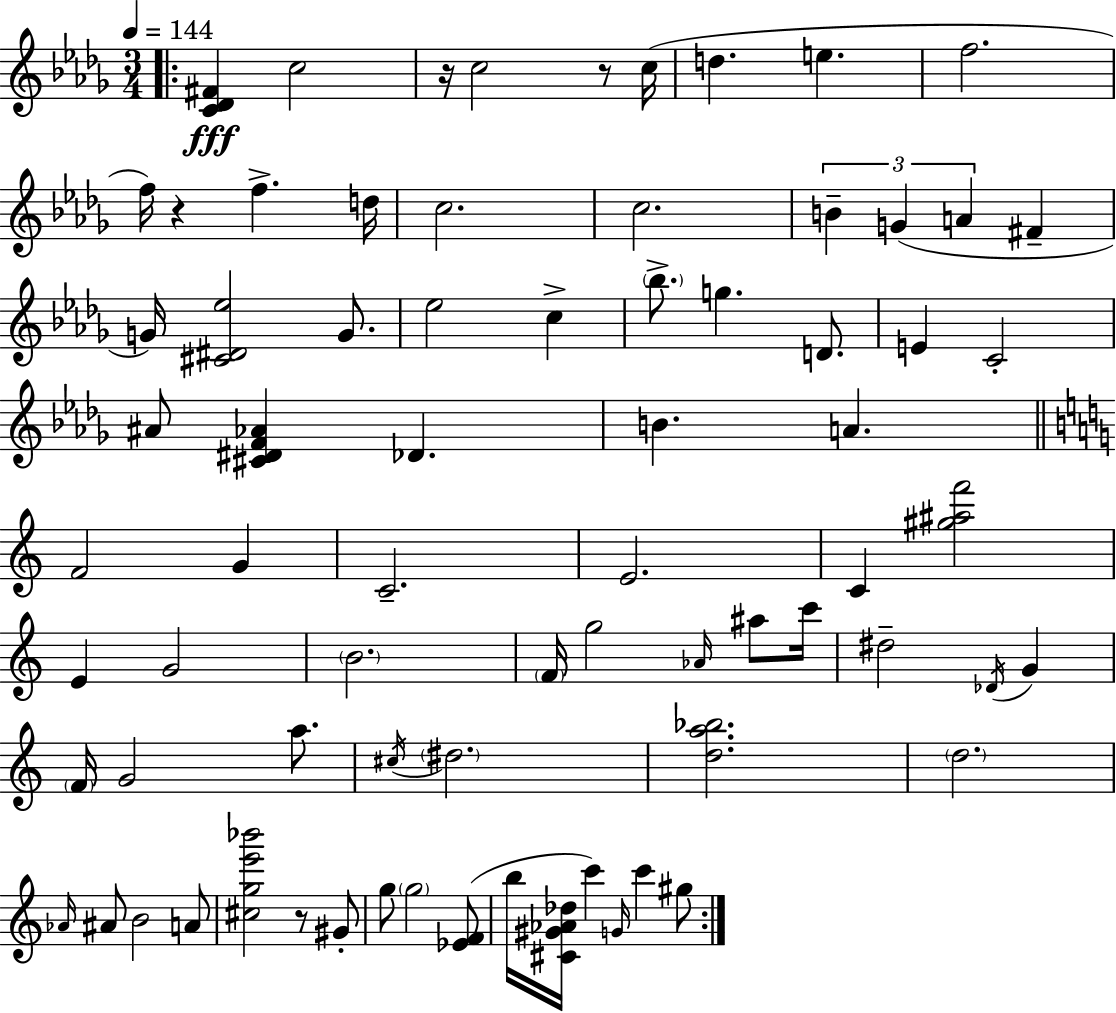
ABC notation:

X:1
T:
M:3/4
L:1/8
Q:1/4=144
K:Bbm
|: !fff![CD^F]2 c4 | z/2 c4 z (c/2 | =d3 =e3 | f6 |
f/2) z2 !accent!f3 =d/2 | c6 | c6 | (3!tenuto!=B2 (=G2 =A2 !tenuto!^F2 |
=G/2) [^C^De]4 =G3/2 | e4 !accent!c2 | !accent!b3/2 =g3 =D3/2 | =E2 .C4 |
^A [^C^DF_A]2 _D3 | =B3 =A3 ||
K:Am
F4 G2 | !tenuto!C6 | E6 | C2 [^g^af']4 |
E2 G4 | B6 | F/2 g4 {_A/2} ^a c'/2 | !tenuto!^d4 {/_D/2} G2 |
F/2 G4 a3/2 | {/^c/2} ^d6 | [da_b]6 | d6 |
{_A/2} ^A B4 =A | [^cge'_b']4 z .^G | g g4 ([_EF] | b/2 [^C^G_A_d]/2 =c'2) {=G/2} =c'2 ^g :|